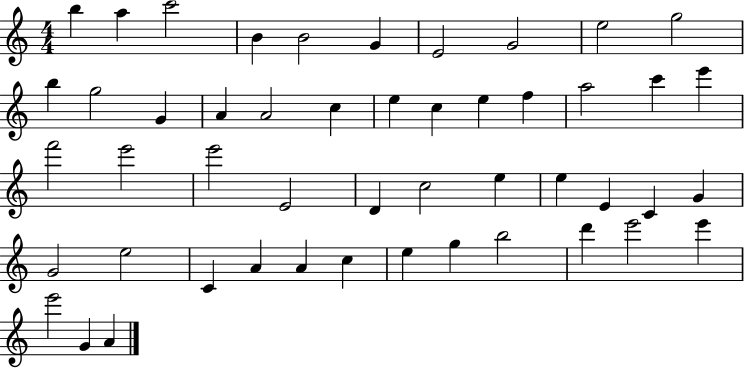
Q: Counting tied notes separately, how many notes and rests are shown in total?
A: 49